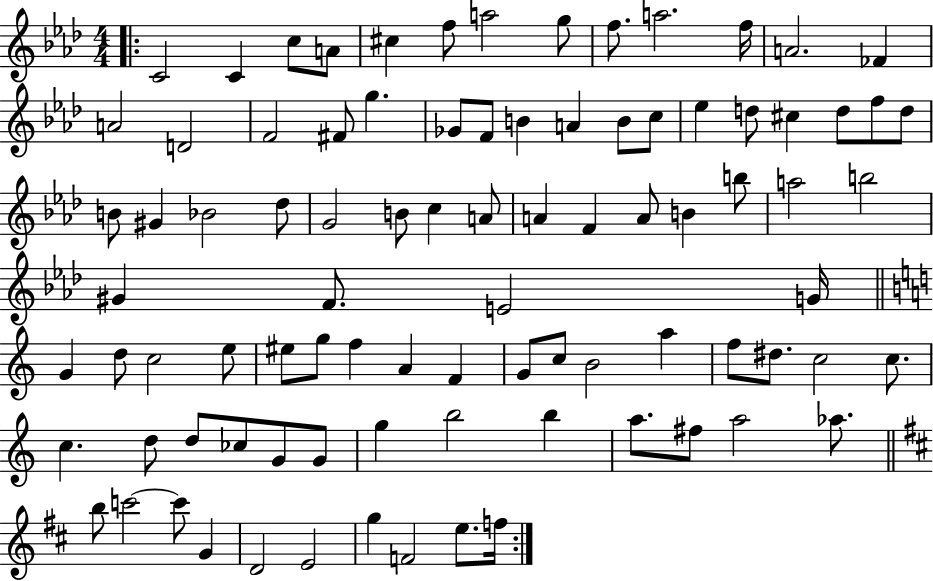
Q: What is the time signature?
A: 4/4